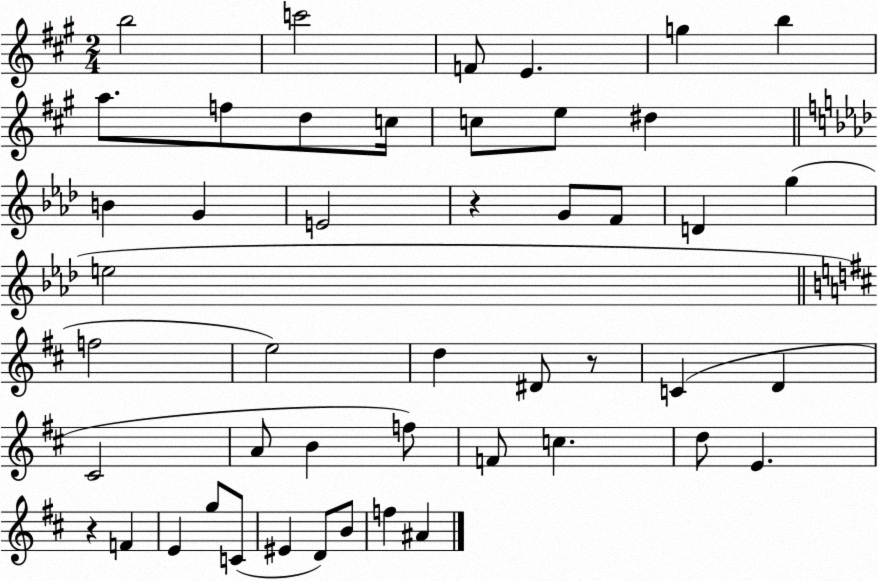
X:1
T:
M:2/4
L:1/8
K:A
b4 | =c'4 | =F E3 | =g2 b2 |
a3/2 =f d =c/2 | =c e ^d2 ||
K:Fm
=B2 G2 | =E4 | z2 G F | =D2 (g2 |
=e4 ||
K:Bm
=f4 | e4) | d2 ^D z | (=C2 D2 |
C4 | A B2 =f) | =F =c3 | d E3 |
z2 =F2 | E2 g (=C | ^E2 D) B | =f2 ^A2 |]